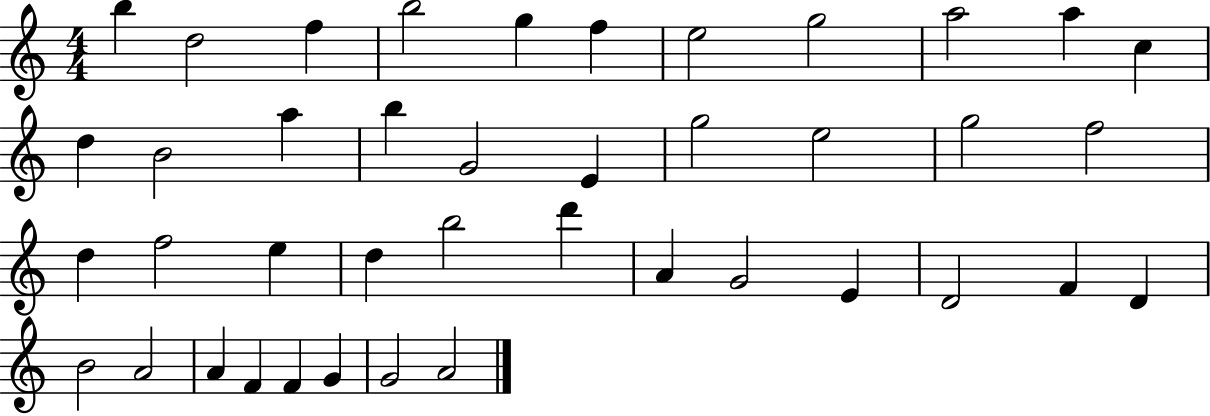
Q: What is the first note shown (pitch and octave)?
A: B5